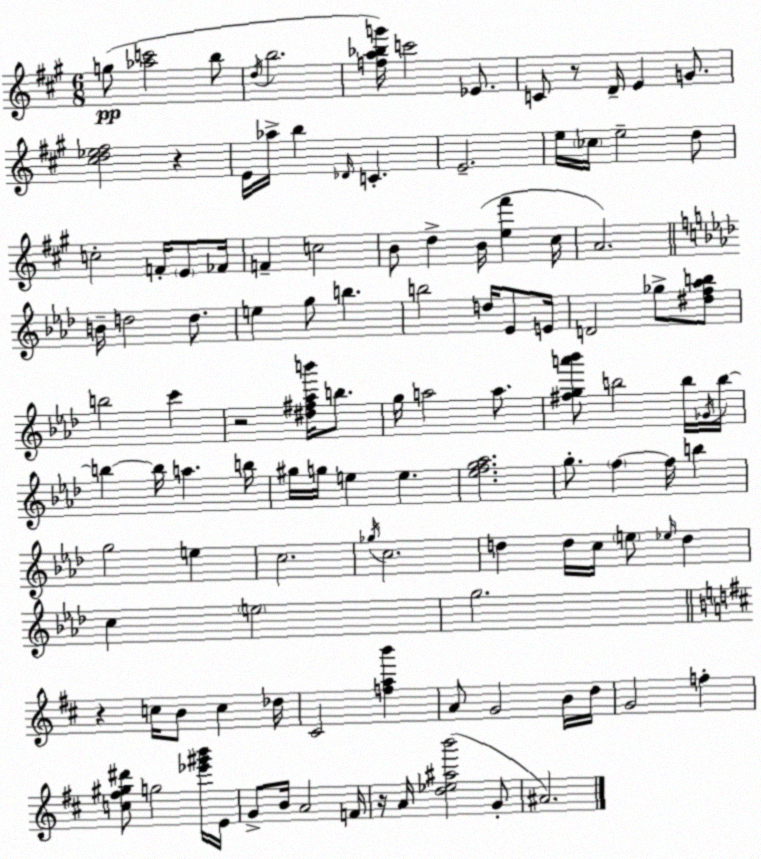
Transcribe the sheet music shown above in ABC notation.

X:1
T:
M:6/8
L:1/8
K:A
(!pp!=g [_a=c']4 b | {/d/2} b6 | [=fa_b=g']/2) =c'4 _E3/2 | =C z !tenuto!D/2 E2 =G3/2 |
[cd_ef]4 z2 | E/2 !accent!_a/2 b2 {_D/2} .=C3 | !tenuto!E6 | e/2 _c/2 !tenuto!e4 d |
.=c4 .=F/2 E _F/2 | !tenuto!=F2 =c4 | B !accent!d2 (B/2 [ef']2 c/2 | A6) ||
K:Ab
!tenuto!=B/2 =d4 =d3/2 | =e2 g =b3 | =b4 =d/2 E =E/2 | =D4 !accent!_g [^dfa=b] |
=b4 c'2 | z4 [^d^fa=b']/2 =b3/2 | g/2 =a4 =a3/2 | [^fg=a'b'] =b4 =b/2 {/_G/2} =b/2- |
=b2- =b/2 =a3 =b/2 | ^g/2 =g/2 =e2 =e3 | [efga]6 | .g3/2 f2- f/2 =b2 |
g4 =e2 | c6 | {/_g/2} c6 | =d2 =d/2 c/2 =e {_e/2} =d2 |
c2 =e4 | g6 ||
K:Bm
z2 =c/2 B =c2 _d/2 | C4 [=fab']2 | A G4 B/2 d/2 | G4 .=f2 |
[=cf^g^d'] =g4 [_e'^g'b']/2 =E/2 | !accent!G B/2 A4 =F/2 | z/2 A/2 ([d_e^ab']4 .G | ^A6) |]